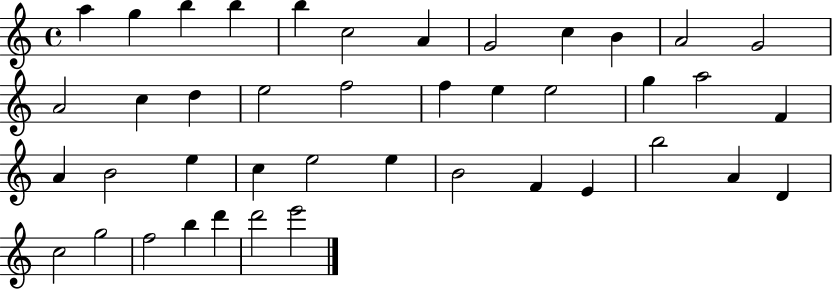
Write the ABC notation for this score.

X:1
T:
M:C
L:1/8
K:C
a2 g2 b2 b2 | b2 c4 A2 | G4 c2 B2 | A4 G4 |
A4 c2 d2 | e4 f4 | f2 e2 e4 | g2 a4 F2 |
A2 B4 e2 | c2 e4 e2 | B4 F2 E2 | b4 A2 D2 |
c4 g4 | f4 b2 d'2 | d'4 e'4 |]